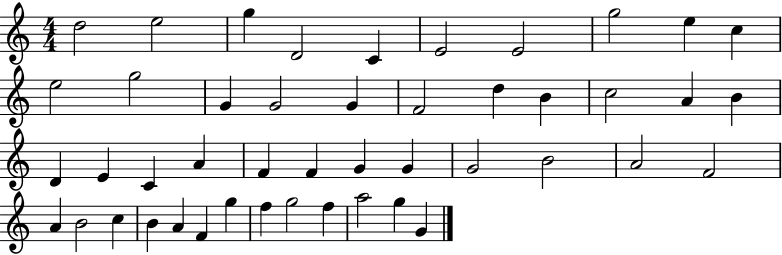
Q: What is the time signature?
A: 4/4